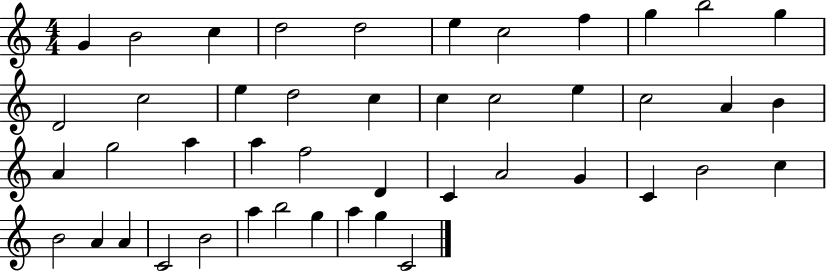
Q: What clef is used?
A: treble